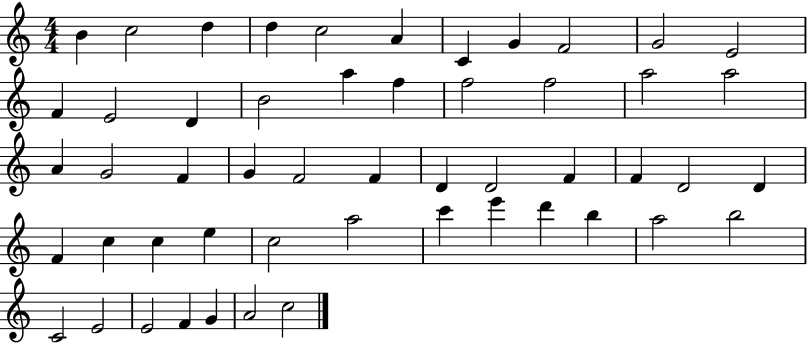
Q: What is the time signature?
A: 4/4